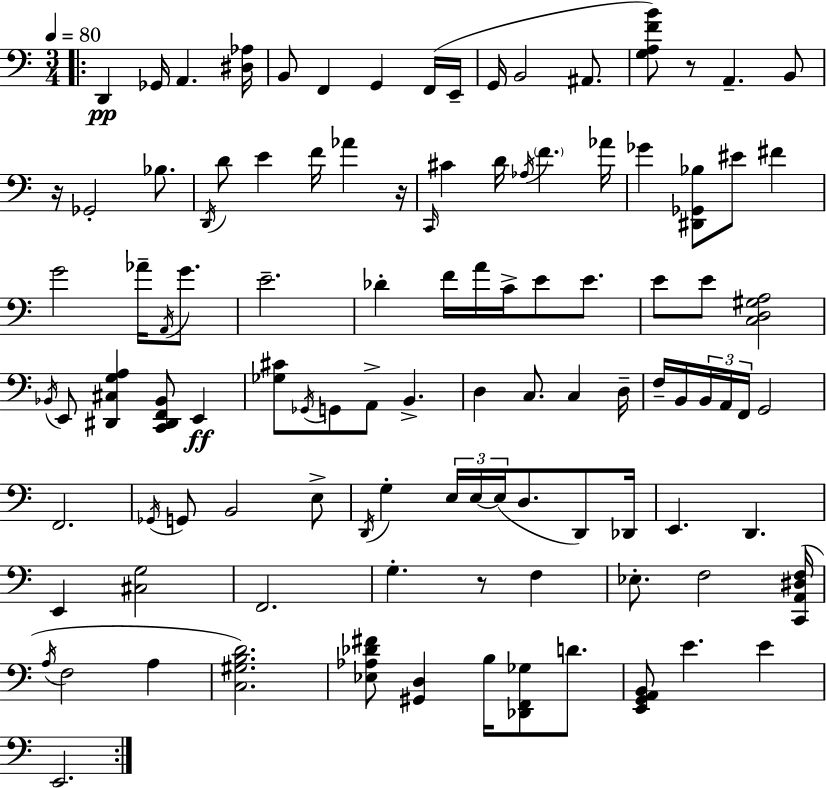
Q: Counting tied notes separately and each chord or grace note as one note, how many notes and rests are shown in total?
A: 106